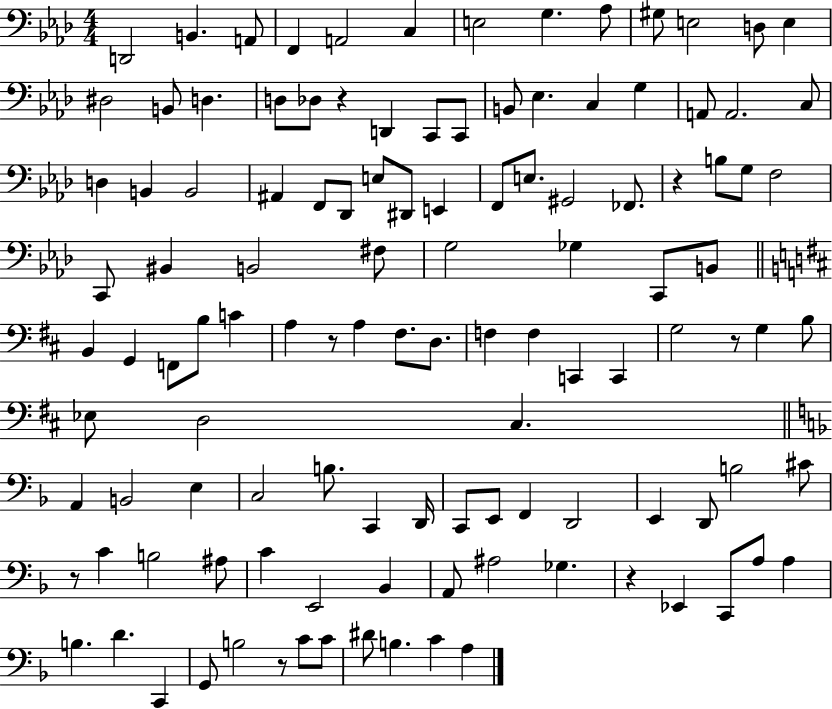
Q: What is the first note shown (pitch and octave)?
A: D2